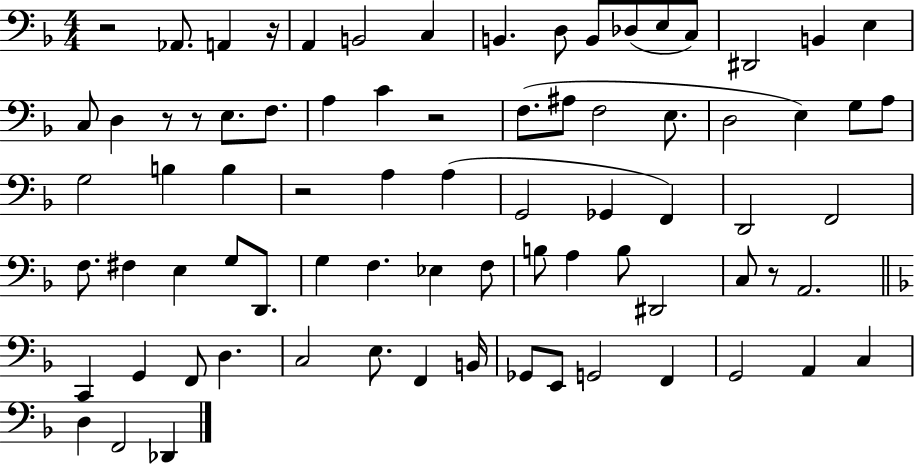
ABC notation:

X:1
T:
M:4/4
L:1/8
K:F clef=bass
z4 _A,,3/2 =A,,2 z/2 | A,,2 =B,,4 C,2 | =B,,3 D, =B,, (_D, E, C,) | ^D,,4 =B,,2 E,2 |
C, D,2 z z E,3/2 F,3/2 | A,2 C2 z4 | (F,3/2 ^A, F,4 E,3/2 | D,4 E,2) G, A, |
G,4 =B,2 =B,2 | z4 A,2 (A,2 | G,,4 _G,,2 F,,2) | D,,4 F,,4 |
F,3/2 ^F,2 E,2 G, D,,3/2 | G,2 F,3 _E,2 F, | =B, A,2 =B, ^D,,4 | C, z A,,6 ||
K:Dm clef=bass
C,,2 G,,2 F,, D,3 | C,4 E,3/2 F,,2 =B,,/2 | _G,, E,, =G,,4 F,,2 | G,,4 A,,2 C,2 |
D,2 F,,4 _D,,2 |]